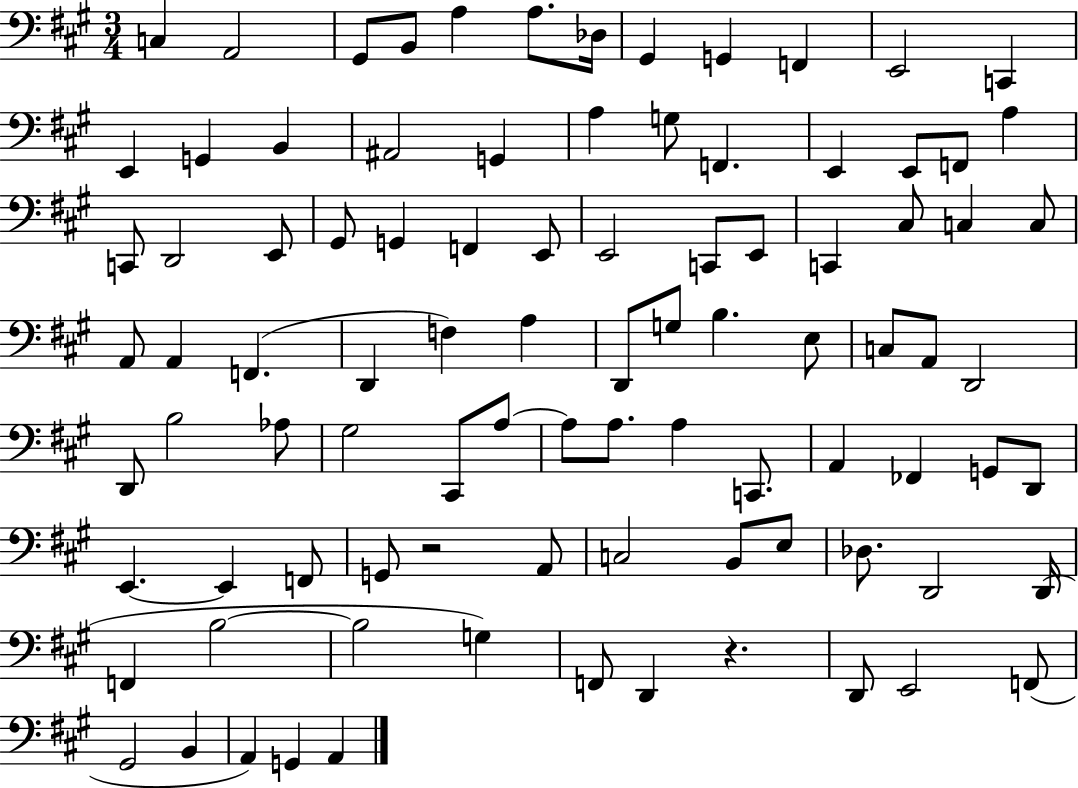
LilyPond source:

{
  \clef bass
  \numericTimeSignature
  \time 3/4
  \key a \major
  c4 a,2 | gis,8 b,8 a4 a8. des16 | gis,4 g,4 f,4 | e,2 c,4 | \break e,4 g,4 b,4 | ais,2 g,4 | a4 g8 f,4. | e,4 e,8 f,8 a4 | \break c,8 d,2 e,8 | gis,8 g,4 f,4 e,8 | e,2 c,8 e,8 | c,4 cis8 c4 c8 | \break a,8 a,4 f,4.( | d,4 f4) a4 | d,8 g8 b4. e8 | c8 a,8 d,2 | \break d,8 b2 aes8 | gis2 cis,8 a8~ | a8 a8. a4 c,8. | a,4 fes,4 g,8 d,8 | \break e,4.~ e,4 f,8 | g,8 r2 a,8 | c2 b,8 e8 | des8. d,2 d,16( | \break f,4 b2~ | b2 g4) | f,8 d,4 r4. | d,8 e,2 f,8( | \break gis,2 b,4 | a,4) g,4 a,4 | \bar "|."
}